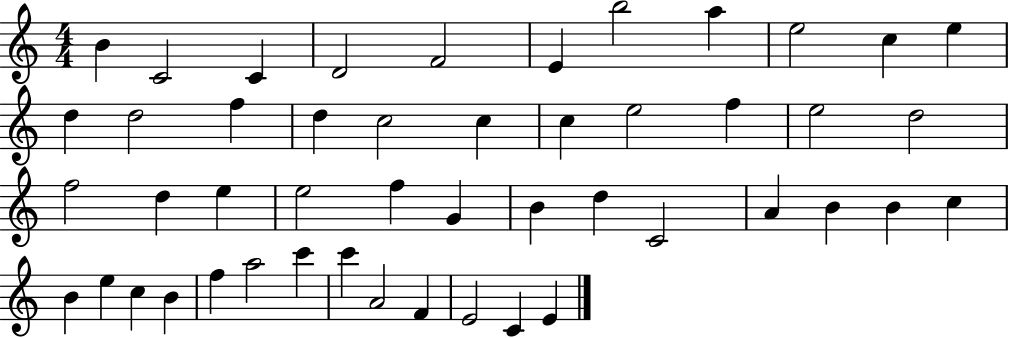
{
  \clef treble
  \numericTimeSignature
  \time 4/4
  \key c \major
  b'4 c'2 c'4 | d'2 f'2 | e'4 b''2 a''4 | e''2 c''4 e''4 | \break d''4 d''2 f''4 | d''4 c''2 c''4 | c''4 e''2 f''4 | e''2 d''2 | \break f''2 d''4 e''4 | e''2 f''4 g'4 | b'4 d''4 c'2 | a'4 b'4 b'4 c''4 | \break b'4 e''4 c''4 b'4 | f''4 a''2 c'''4 | c'''4 a'2 f'4 | e'2 c'4 e'4 | \break \bar "|."
}